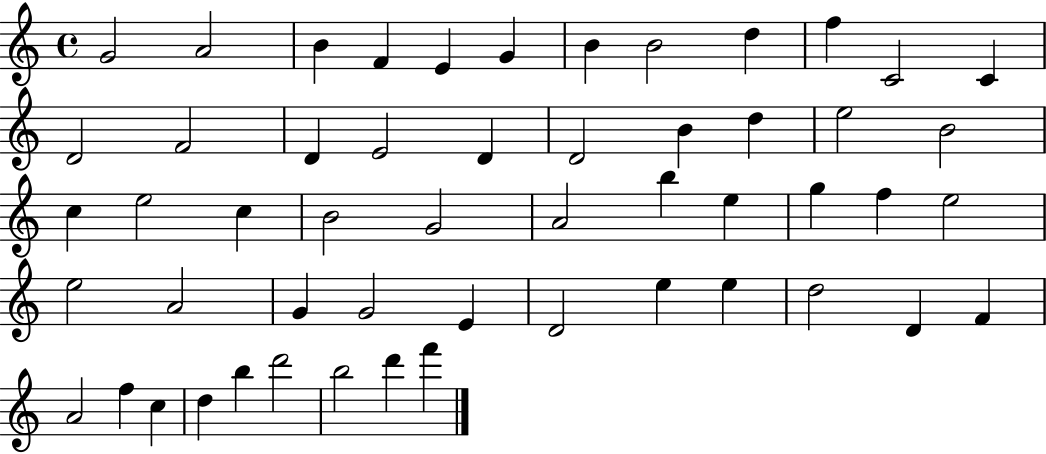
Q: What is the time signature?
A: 4/4